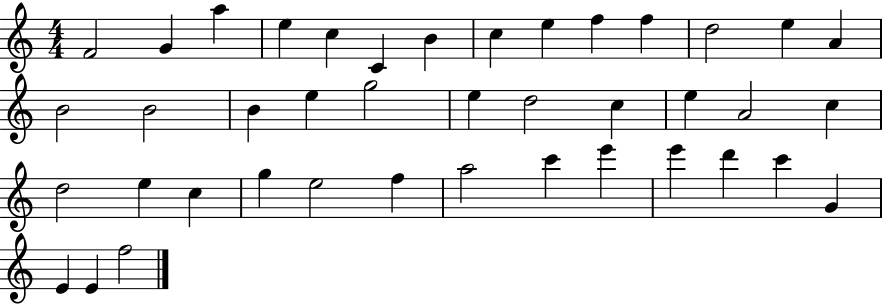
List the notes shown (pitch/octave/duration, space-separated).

F4/h G4/q A5/q E5/q C5/q C4/q B4/q C5/q E5/q F5/q F5/q D5/h E5/q A4/q B4/h B4/h B4/q E5/q G5/h E5/q D5/h C5/q E5/q A4/h C5/q D5/h E5/q C5/q G5/q E5/h F5/q A5/h C6/q E6/q E6/q D6/q C6/q G4/q E4/q E4/q F5/h